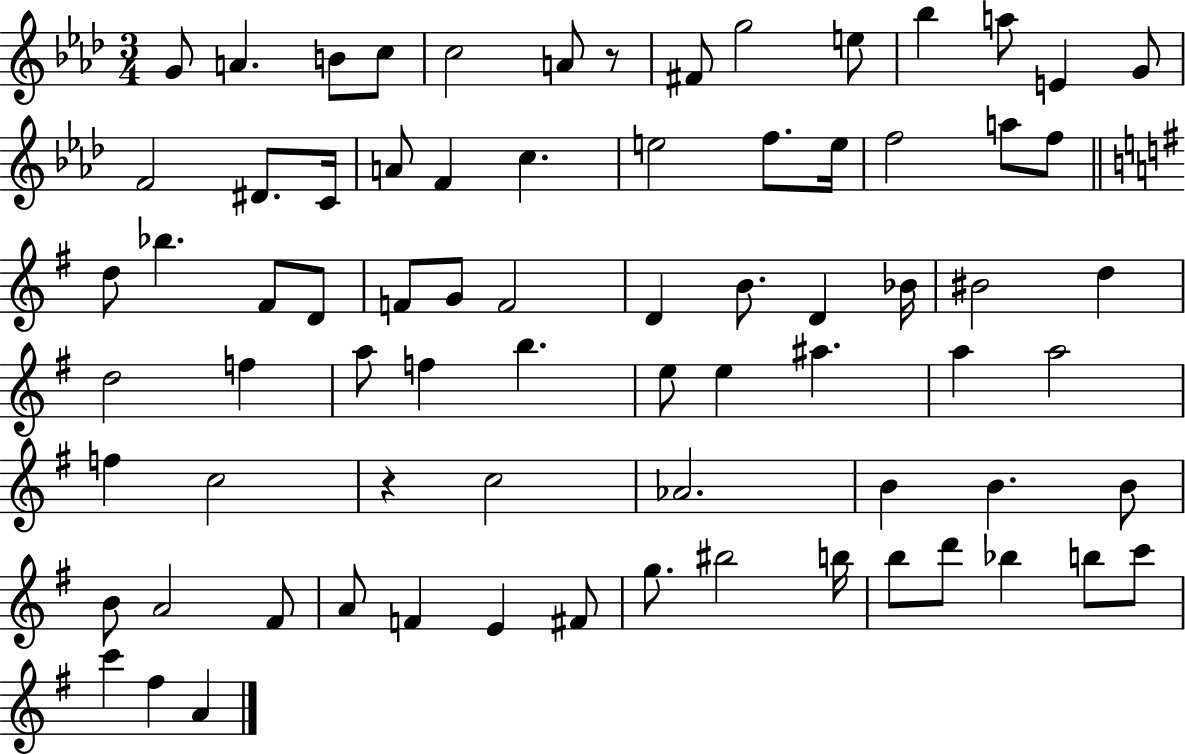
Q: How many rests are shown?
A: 2